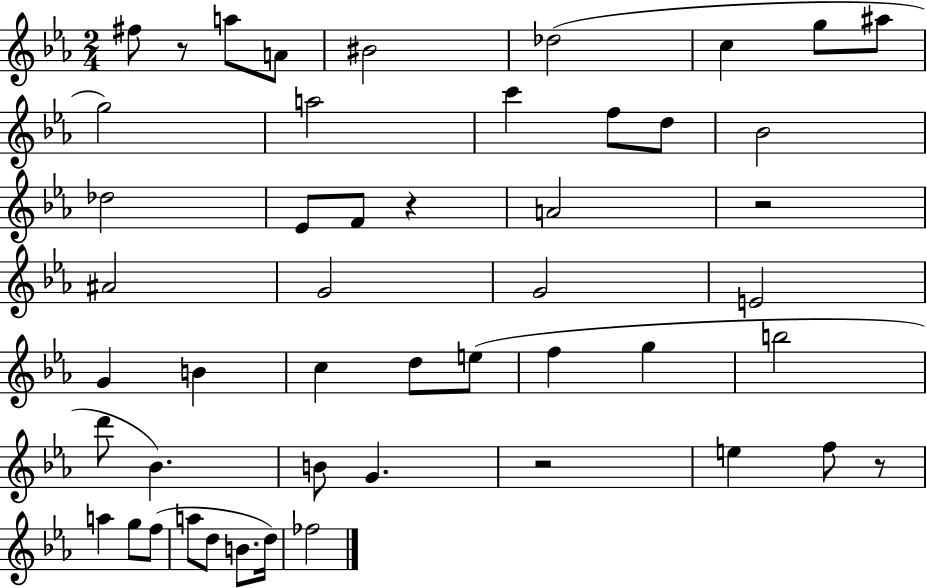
F#5/e R/e A5/e A4/e B#4/h Db5/h C5/q G5/e A#5/e G5/h A5/h C6/q F5/e D5/e Bb4/h Db5/h Eb4/e F4/e R/q A4/h R/h A#4/h G4/h G4/h E4/h G4/q B4/q C5/q D5/e E5/e F5/q G5/q B5/h D6/e Bb4/q. B4/e G4/q. R/h E5/q F5/e R/e A5/q G5/e F5/e A5/e D5/e B4/e. D5/s Fb5/h